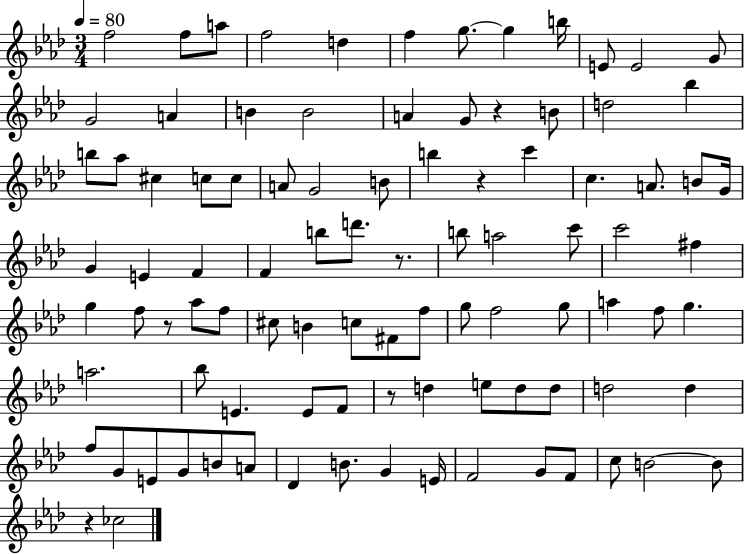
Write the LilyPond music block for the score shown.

{
  \clef treble
  \numericTimeSignature
  \time 3/4
  \key aes \major
  \tempo 4 = 80
  f''2 f''8 a''8 | f''2 d''4 | f''4 g''8.~ g''4 b''16 | e'8 e'2 g'8 | \break g'2 a'4 | b'4 b'2 | a'4 g'8 r4 b'8 | d''2 bes''4 | \break b''8 aes''8 cis''4 c''8 c''8 | a'8 g'2 b'8 | b''4 r4 c'''4 | c''4. a'8. b'8 g'16 | \break g'4 e'4 f'4 | f'4 b''8 d'''8. r8. | b''8 a''2 c'''8 | c'''2 fis''4 | \break g''4 f''8 r8 aes''8 f''8 | cis''8 b'4 c''8 fis'8 f''8 | g''8 f''2 g''8 | a''4 f''8 g''4. | \break a''2. | bes''8 e'4. e'8 f'8 | r8 d''4 e''8 d''8 d''8 | d''2 d''4 | \break f''8 g'8 e'8 g'8 b'8 a'8 | des'4 b'8. g'4 e'16 | f'2 g'8 f'8 | c''8 b'2~ b'8 | \break r4 ces''2 | \bar "|."
}